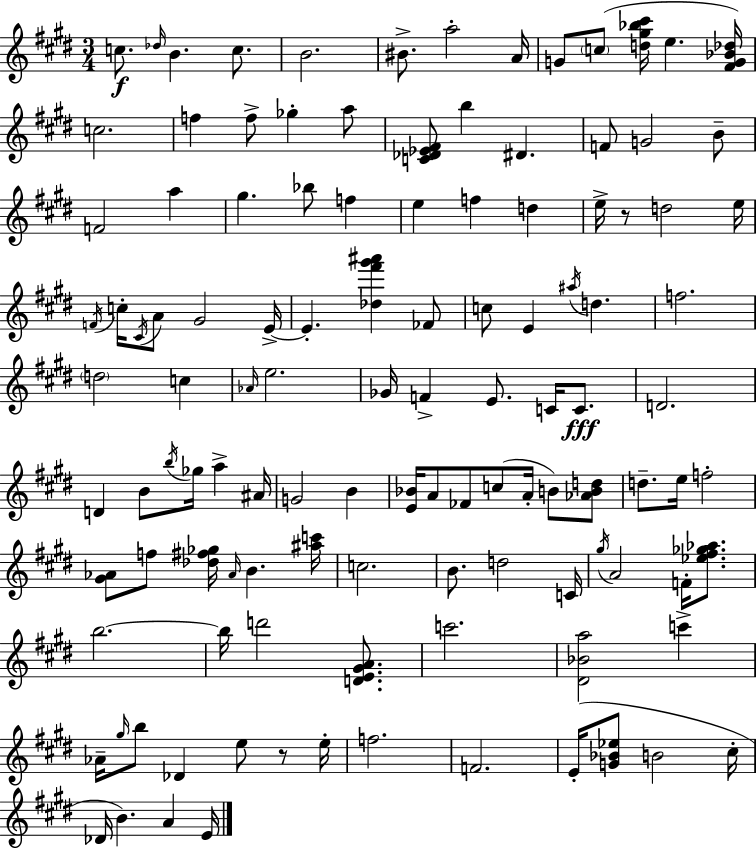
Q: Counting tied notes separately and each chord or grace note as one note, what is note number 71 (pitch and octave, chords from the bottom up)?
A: C5